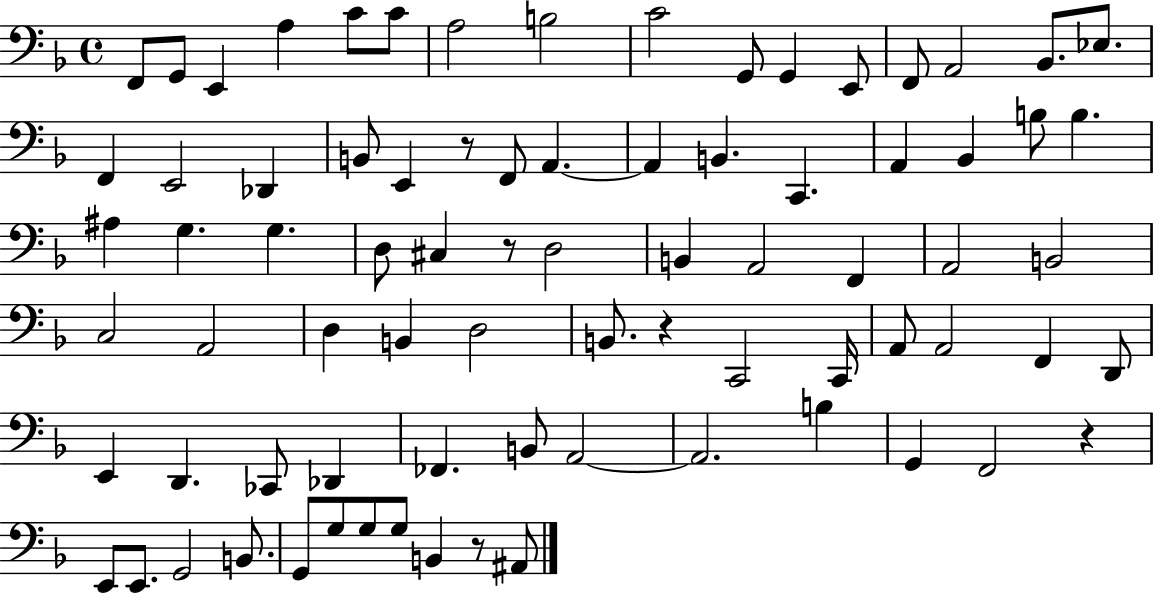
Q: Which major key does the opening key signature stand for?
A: F major